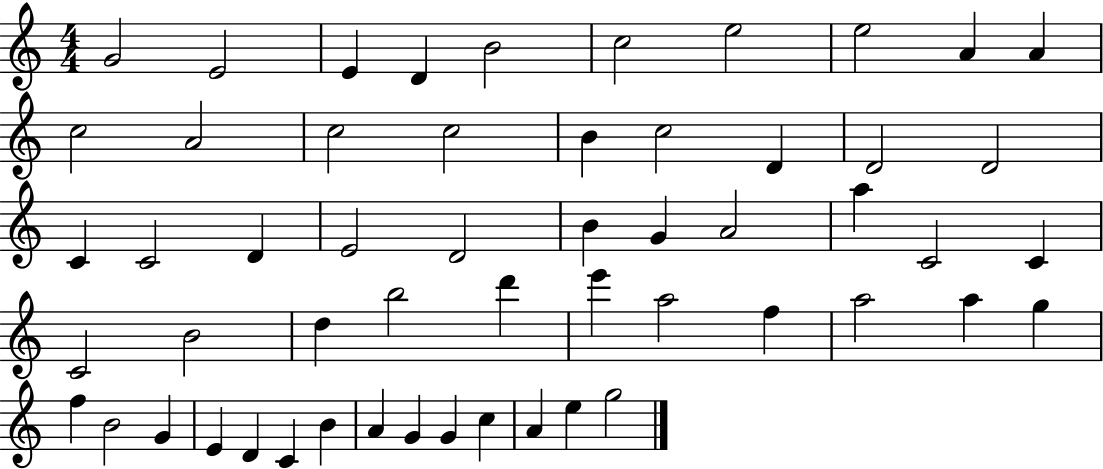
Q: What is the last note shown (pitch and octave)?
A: G5